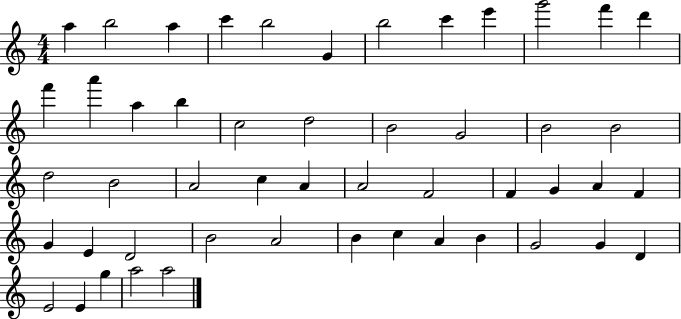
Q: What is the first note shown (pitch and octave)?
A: A5